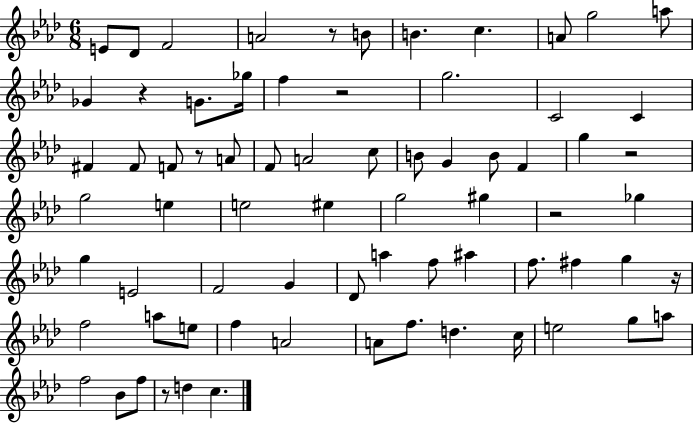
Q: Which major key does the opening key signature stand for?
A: Ab major